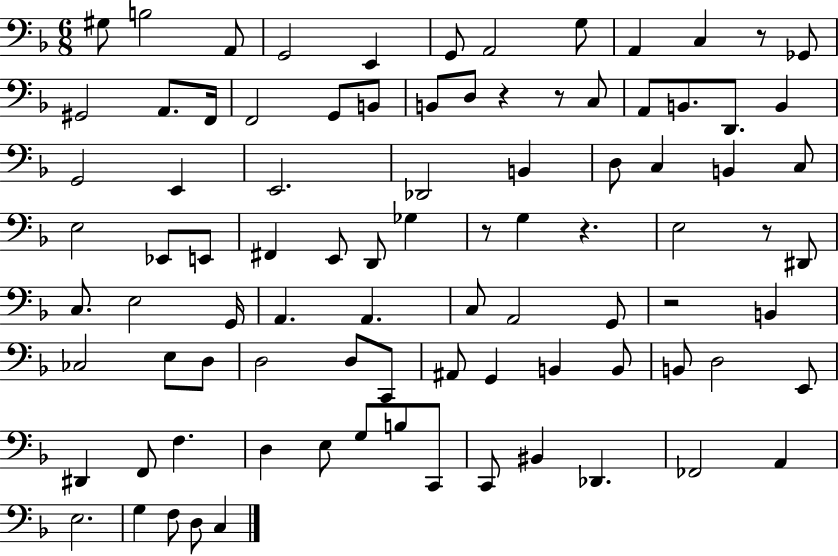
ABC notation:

X:1
T:
M:6/8
L:1/8
K:F clef=bass
^G, =B,4 A,, | G,,4 E,,2 | G,, A,,4 G, | A,,2 C,2 z _G,, |
^G,,4 A,,3/2 F,,/2 | F,,4 G,, =B,, | =B,, D, z2 z C, | A,, =B,,3/2 D,,3/2 =B,,2 |
G,,4 E,,2 | E,,6 | _D,,4 =B,,2 | D, C,2 =B,,2 C, |
E,4 _E,, =E,, | ^F,,2 E,, D,, _G,2 | z G,2 z3 | E,4 z ^D,, |
C,3/2 E,4 G,,/2 | A,,3 A,,3 | C, A,,4 G,, | z4 =B,,2 |
_C,4 E, D, | D,4 D, C,, | ^A,, G,,2 =B,,2 =B,, | =B,, D,4 E,, |
^D,,2 F,, F,3 | D,2 E, G, =B, C,, | C,, ^B,,2 _D,,3 | _F,,4 A,,2 |
E,6 | G,2 F, D, C,2 |]